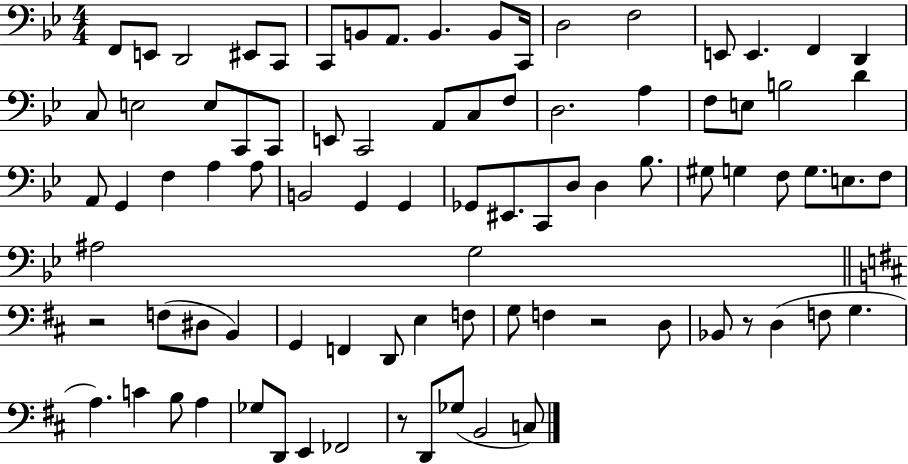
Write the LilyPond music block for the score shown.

{
  \clef bass
  \numericTimeSignature
  \time 4/4
  \key bes \major
  f,8 e,8 d,2 eis,8 c,8 | c,8 b,8 a,8. b,4. b,8 c,16 | d2 f2 | e,8 e,4. f,4 d,4 | \break c8 e2 e8 c,8 c,8 | e,8 c,2 a,8 c8 f8 | d2. a4 | f8 e8 b2 d'4 | \break a,8 g,4 f4 a4 a8 | b,2 g,4 g,4 | ges,8 eis,8. c,8 d8 d4 bes8. | gis8 g4 f8 g8. e8. f8 | \break ais2 g2 | \bar "||" \break \key d \major r2 f8( dis8 b,4) | g,4 f,4 d,8 e4 f8 | g8 f4 r2 d8 | bes,8 r8 d4( f8 g4. | \break a4.) c'4 b8 a4 | ges8 d,8 e,4 fes,2 | r8 d,8 ges8( b,2 c8) | \bar "|."
}